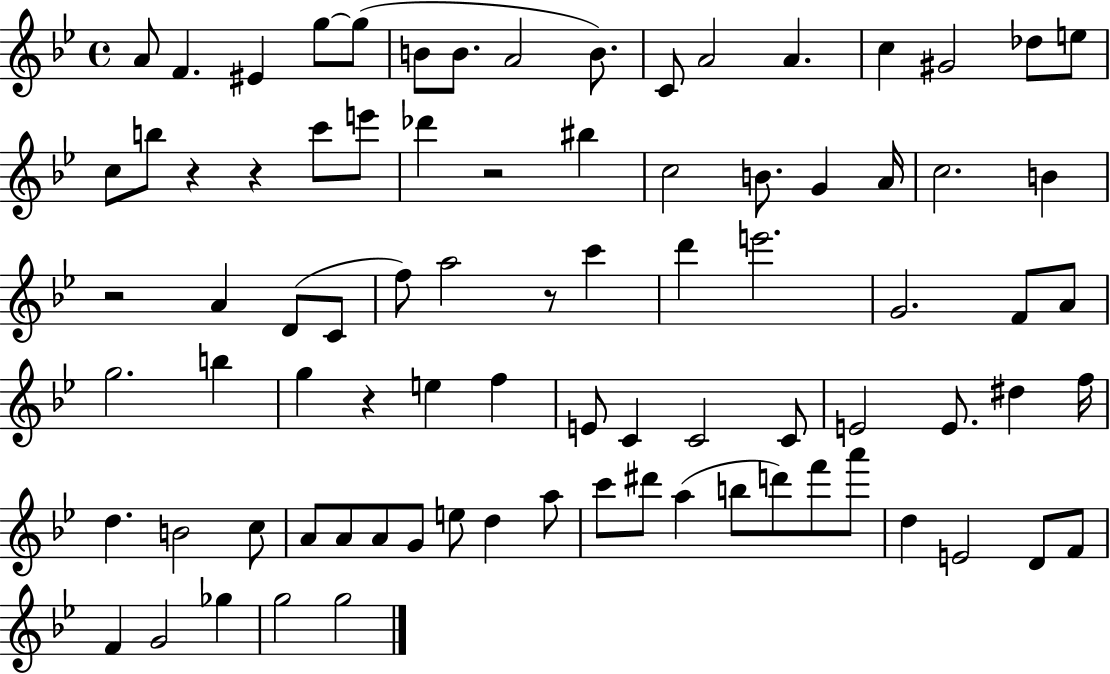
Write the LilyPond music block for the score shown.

{
  \clef treble
  \time 4/4
  \defaultTimeSignature
  \key bes \major
  a'8 f'4. eis'4 g''8~ g''8( | b'8 b'8. a'2 b'8.) | c'8 a'2 a'4. | c''4 gis'2 des''8 e''8 | \break c''8 b''8 r4 r4 c'''8 e'''8 | des'''4 r2 bis''4 | c''2 b'8. g'4 a'16 | c''2. b'4 | \break r2 a'4 d'8( c'8 | f''8) a''2 r8 c'''4 | d'''4 e'''2. | g'2. f'8 a'8 | \break g''2. b''4 | g''4 r4 e''4 f''4 | e'8 c'4 c'2 c'8 | e'2 e'8. dis''4 f''16 | \break d''4. b'2 c''8 | a'8 a'8 a'8 g'8 e''8 d''4 a''8 | c'''8 dis'''8 a''4( b''8 d'''8) f'''8 a'''8 | d''4 e'2 d'8 f'8 | \break f'4 g'2 ges''4 | g''2 g''2 | \bar "|."
}